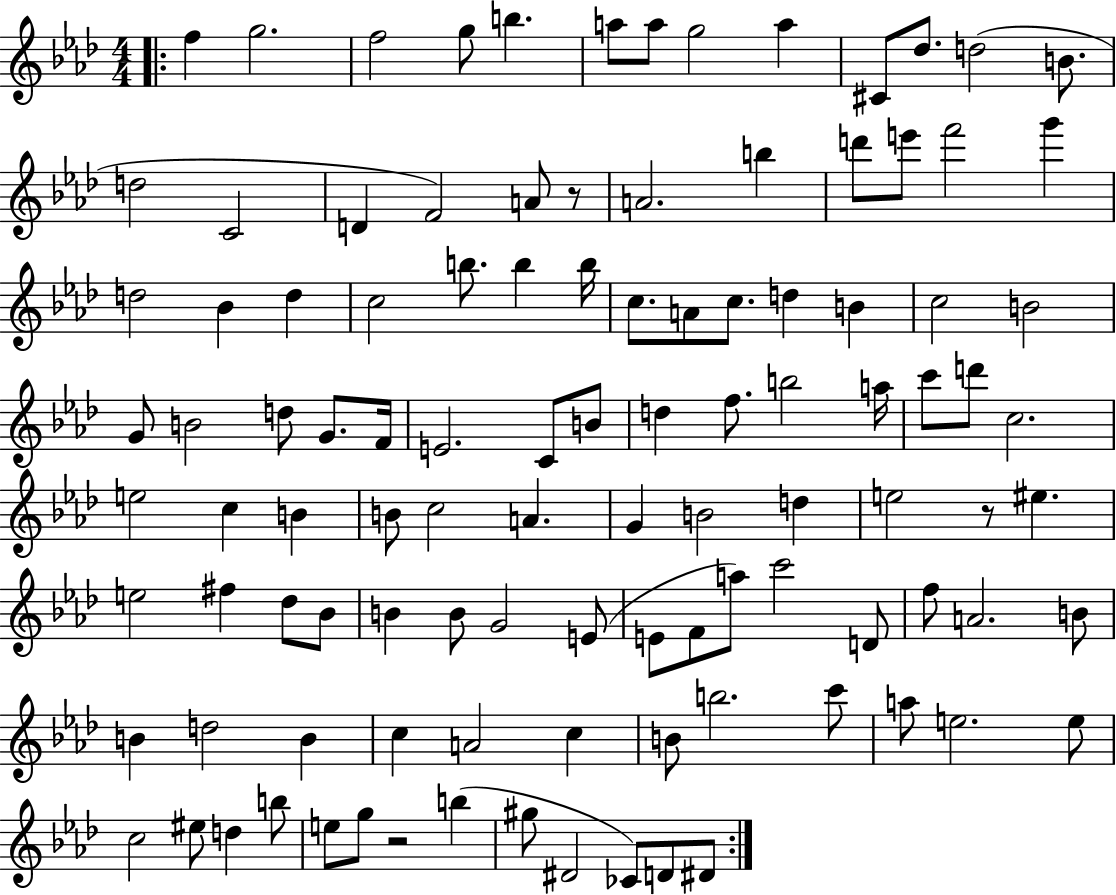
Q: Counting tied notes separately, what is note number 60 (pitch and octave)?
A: G4